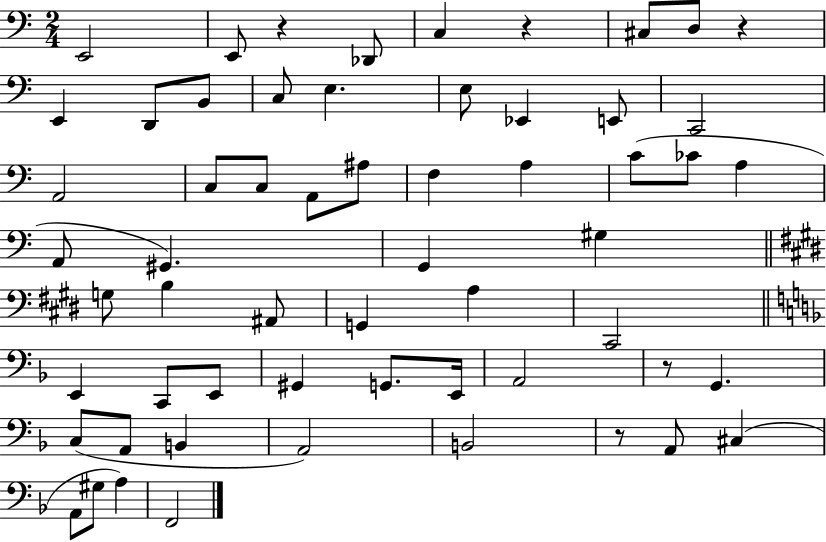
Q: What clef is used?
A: bass